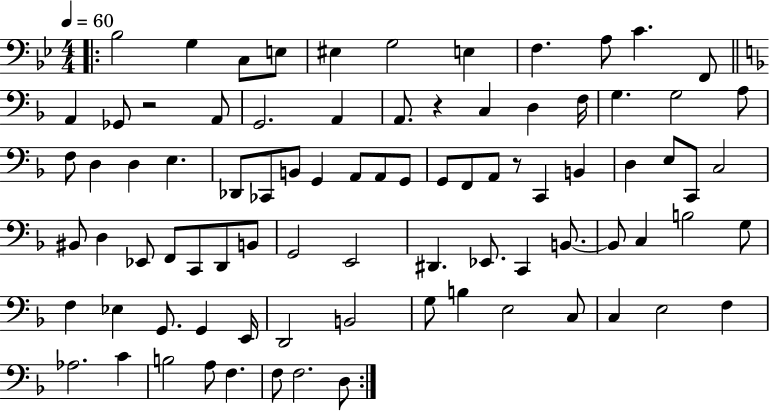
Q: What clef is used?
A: bass